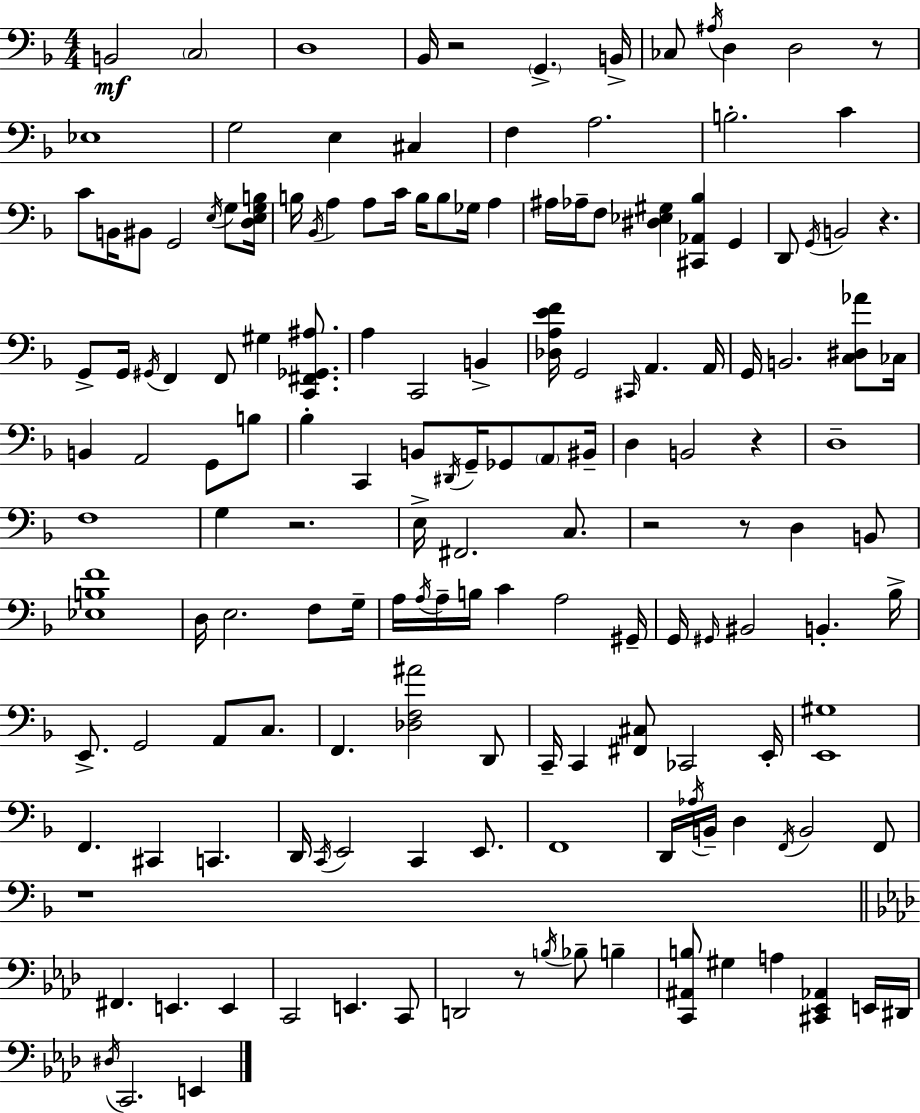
B2/h C3/h D3/w Bb2/s R/h G2/q. B2/s Cb3/e {A#3/s} D3/q D3/h R/e Eb3/w G3/h E3/q C#3/q F3/q A3/h. B3/h. C4/q C4/e B2/s B#2/e G2/h {E3/s} G3/e [D3,E3,G3,B3]/s B3/s {Bb2/s} A3/q A3/e C4/s B3/s B3/e Gb3/s A3/q A#3/s Ab3/s F3/e [D#3,Eb3,G#3]/q [C#2,Ab2,Bb3]/q G2/q D2/e {G2/s} B2/h R/q. G2/e G2/s {G#2/s} F2/q F2/e G#3/q [C2,F#2,Gb2,A#3]/e. A3/q C2/h B2/q [Db3,A3,E4,F4]/s G2/h {C#2/s} A2/q. A2/s G2/s B2/h. [C3,D#3,Ab4]/e Cb3/s B2/q A2/h G2/e B3/e Bb3/q C2/q B2/e {D#2/s} G2/s Gb2/e A2/e B#2/s D3/q B2/h R/q D3/w F3/w G3/q R/h. E3/s F#2/h. C3/e. R/h R/e D3/q B2/e [Eb3,B3,F4]/w D3/s E3/h. F3/e G3/s A3/s {A3/s} A3/s B3/s C4/q A3/h G#2/s G2/s {G#2/s} B#2/h B2/q. Bb3/s E2/e. G2/h A2/e C3/e. F2/q. [Db3,F3,A#4]/h D2/e C2/s C2/q [F#2,C#3]/e Cb2/h E2/s [E2,G#3]/w F2/q. C#2/q C2/q. D2/s {C2/s} E2/h C2/q E2/e. F2/w D2/s {Ab3/s} B2/s D3/q {F2/s} B2/h F2/e R/w F#2/q. E2/q. E2/q C2/h E2/q. C2/e D2/h R/e {B3/s} Bb3/e B3/q [C2,A#2,B3]/e G#3/q A3/q [C#2,Eb2,Ab2]/q E2/s D#2/s {D#3/s} C2/h. E2/q